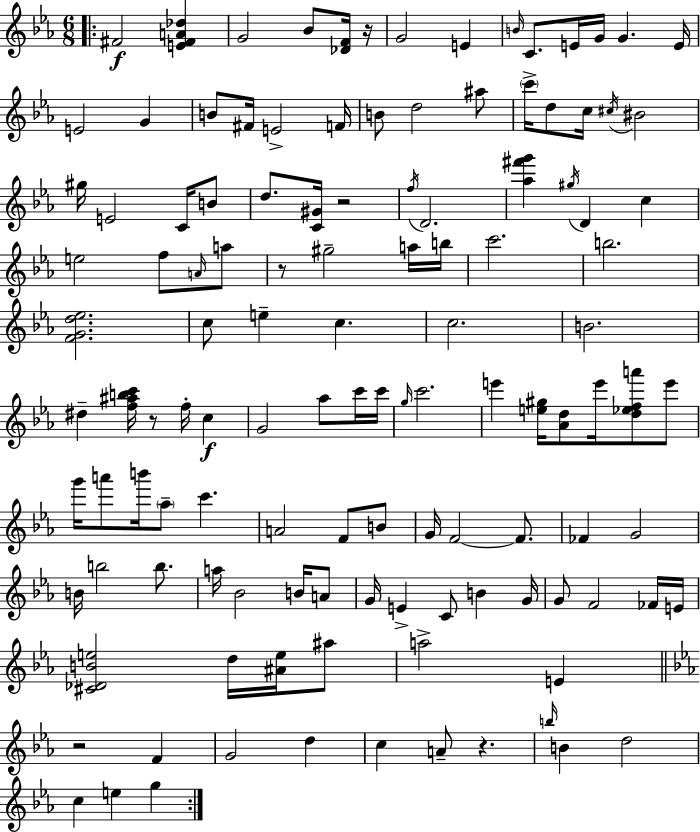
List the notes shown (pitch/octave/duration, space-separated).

F#4/h [E4,F#4,A4,Db5]/q G4/h Bb4/e [Db4,F4]/s R/s G4/h E4/q {B4/s} C4/e. E4/s G4/s G4/q. E4/s E4/h G4/q B4/e F#4/s E4/h F4/s B4/e D5/h A#5/e C6/s D5/e C5/s {C#5/s} B#4/h G#5/s E4/h C4/s B4/e D5/e. [C4,G#4]/s R/h {F5/s} D4/h. [Ab5,F#6,G6]/q {G#5/s} D4/q C5/q E5/h F5/e {A4/s} A5/e R/e G#5/h A5/s B5/s C6/h. B5/h. [F4,G4,D5,Eb5]/h. C5/e E5/q C5/q. C5/h. B4/h. D#5/q [F5,A#5,B5,C6]/s R/e F5/s C5/q G4/h Ab5/e C6/s C6/s {G5/s} C6/h. E6/q [E5,G#5]/s [Ab4,D5]/e E6/s [D5,Eb5,F5,A6]/e E6/e G6/s A6/e B6/s Ab5/e C6/q. A4/h F4/e B4/e G4/s F4/h F4/e. Fb4/q G4/h B4/s B5/h B5/e. A5/s Bb4/h B4/s A4/e G4/s E4/q C4/e B4/q G4/s G4/e F4/h Fb4/s E4/s [C#4,Db4,B4,E5]/h D5/s [A#4,E5]/s A#5/e A5/h E4/q R/h F4/q G4/h D5/q C5/q A4/e R/q. {B5/s} B4/q D5/h C5/q E5/q G5/q